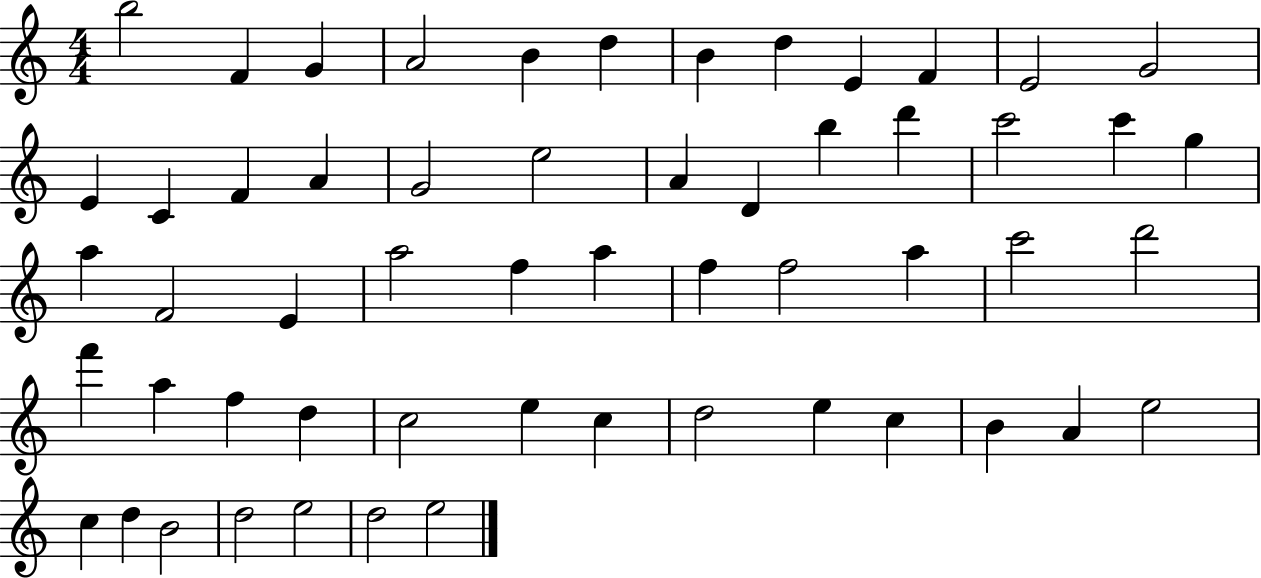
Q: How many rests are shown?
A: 0